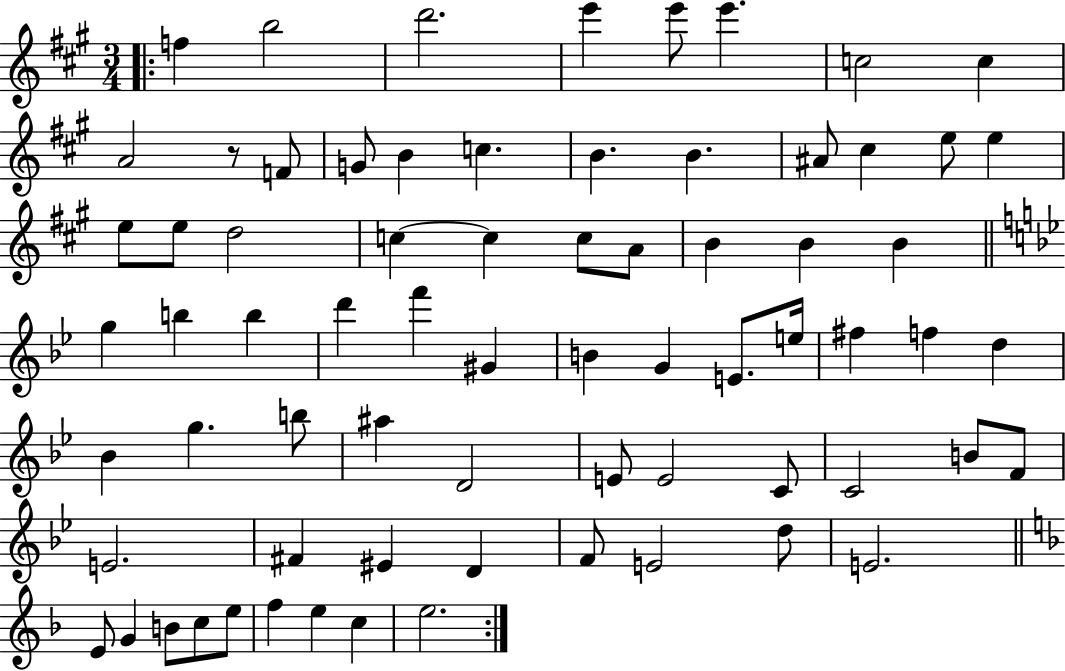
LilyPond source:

{
  \clef treble
  \numericTimeSignature
  \time 3/4
  \key a \major
  \repeat volta 2 { \bar ".|:" f''4 b''2 | d'''2. | e'''4 e'''8 e'''4. | c''2 c''4 | \break a'2 r8 f'8 | g'8 b'4 c''4. | b'4. b'4. | ais'8 cis''4 e''8 e''4 | \break e''8 e''8 d''2 | c''4~ c''4 c''8 a'8 | b'4 b'4 b'4 | \bar "||" \break \key g \minor g''4 b''4 b''4 | d'''4 f'''4 gis'4 | b'4 g'4 e'8. e''16 | fis''4 f''4 d''4 | \break bes'4 g''4. b''8 | ais''4 d'2 | e'8 e'2 c'8 | c'2 b'8 f'8 | \break e'2. | fis'4 eis'4 d'4 | f'8 e'2 d''8 | e'2. | \break \bar "||" \break \key d \minor e'8 g'4 b'8 c''8 e''8 | f''4 e''4 c''4 | e''2. | }
}